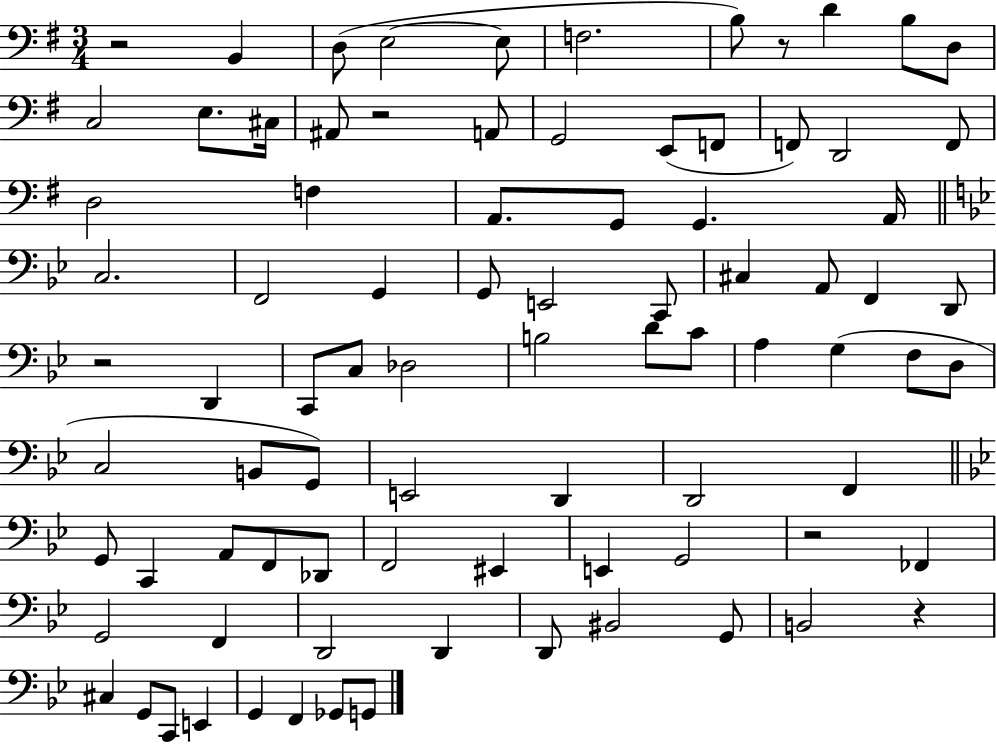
{
  \clef bass
  \numericTimeSignature
  \time 3/4
  \key g \major
  r2 b,4 | d8( e2~ e8 | f2. | b8) r8 d'4 b8 d8 | \break c2 e8. cis16 | ais,8 r2 a,8 | g,2 e,8( f,8 | f,8) d,2 f,8 | \break d2 f4 | a,8. g,8 g,4. a,16 | \bar "||" \break \key bes \major c2. | f,2 g,4 | g,8 e,2 c,8 | cis4 a,8 f,4 d,8 | \break r2 d,4 | c,8 c8 des2 | b2 d'8 c'8 | a4 g4( f8 d8 | \break c2 b,8 g,8) | e,2 d,4 | d,2 f,4 | \bar "||" \break \key g \minor g,8 c,4 a,8 f,8 des,8 | f,2 eis,4 | e,4 g,2 | r2 fes,4 | \break g,2 f,4 | d,2 d,4 | d,8 bis,2 g,8 | b,2 r4 | \break cis4 g,8 c,8 e,4 | g,4 f,4 ges,8 g,8 | \bar "|."
}